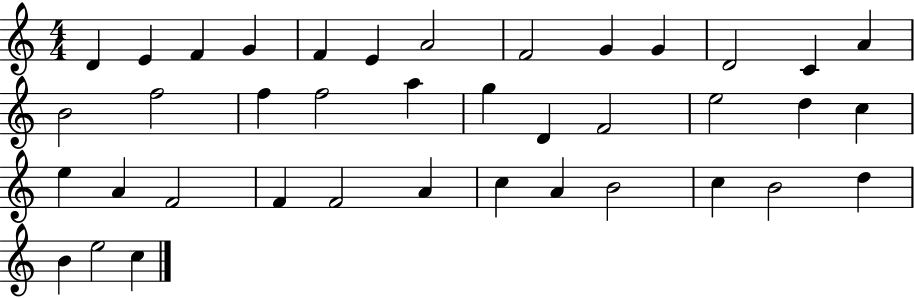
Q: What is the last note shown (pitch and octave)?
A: C5